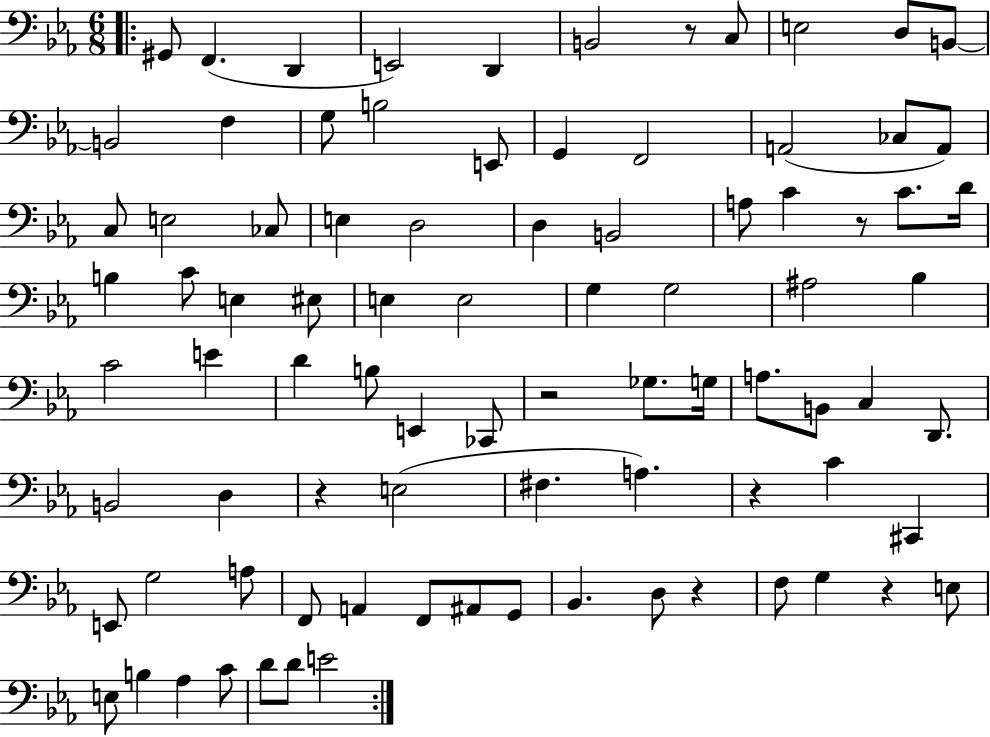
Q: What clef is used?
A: bass